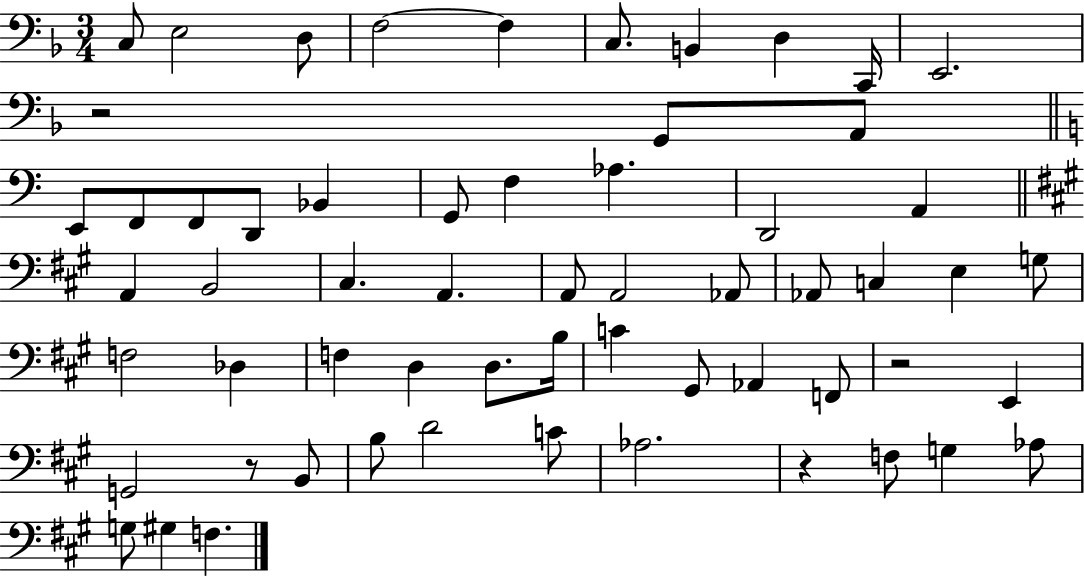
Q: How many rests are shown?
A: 4